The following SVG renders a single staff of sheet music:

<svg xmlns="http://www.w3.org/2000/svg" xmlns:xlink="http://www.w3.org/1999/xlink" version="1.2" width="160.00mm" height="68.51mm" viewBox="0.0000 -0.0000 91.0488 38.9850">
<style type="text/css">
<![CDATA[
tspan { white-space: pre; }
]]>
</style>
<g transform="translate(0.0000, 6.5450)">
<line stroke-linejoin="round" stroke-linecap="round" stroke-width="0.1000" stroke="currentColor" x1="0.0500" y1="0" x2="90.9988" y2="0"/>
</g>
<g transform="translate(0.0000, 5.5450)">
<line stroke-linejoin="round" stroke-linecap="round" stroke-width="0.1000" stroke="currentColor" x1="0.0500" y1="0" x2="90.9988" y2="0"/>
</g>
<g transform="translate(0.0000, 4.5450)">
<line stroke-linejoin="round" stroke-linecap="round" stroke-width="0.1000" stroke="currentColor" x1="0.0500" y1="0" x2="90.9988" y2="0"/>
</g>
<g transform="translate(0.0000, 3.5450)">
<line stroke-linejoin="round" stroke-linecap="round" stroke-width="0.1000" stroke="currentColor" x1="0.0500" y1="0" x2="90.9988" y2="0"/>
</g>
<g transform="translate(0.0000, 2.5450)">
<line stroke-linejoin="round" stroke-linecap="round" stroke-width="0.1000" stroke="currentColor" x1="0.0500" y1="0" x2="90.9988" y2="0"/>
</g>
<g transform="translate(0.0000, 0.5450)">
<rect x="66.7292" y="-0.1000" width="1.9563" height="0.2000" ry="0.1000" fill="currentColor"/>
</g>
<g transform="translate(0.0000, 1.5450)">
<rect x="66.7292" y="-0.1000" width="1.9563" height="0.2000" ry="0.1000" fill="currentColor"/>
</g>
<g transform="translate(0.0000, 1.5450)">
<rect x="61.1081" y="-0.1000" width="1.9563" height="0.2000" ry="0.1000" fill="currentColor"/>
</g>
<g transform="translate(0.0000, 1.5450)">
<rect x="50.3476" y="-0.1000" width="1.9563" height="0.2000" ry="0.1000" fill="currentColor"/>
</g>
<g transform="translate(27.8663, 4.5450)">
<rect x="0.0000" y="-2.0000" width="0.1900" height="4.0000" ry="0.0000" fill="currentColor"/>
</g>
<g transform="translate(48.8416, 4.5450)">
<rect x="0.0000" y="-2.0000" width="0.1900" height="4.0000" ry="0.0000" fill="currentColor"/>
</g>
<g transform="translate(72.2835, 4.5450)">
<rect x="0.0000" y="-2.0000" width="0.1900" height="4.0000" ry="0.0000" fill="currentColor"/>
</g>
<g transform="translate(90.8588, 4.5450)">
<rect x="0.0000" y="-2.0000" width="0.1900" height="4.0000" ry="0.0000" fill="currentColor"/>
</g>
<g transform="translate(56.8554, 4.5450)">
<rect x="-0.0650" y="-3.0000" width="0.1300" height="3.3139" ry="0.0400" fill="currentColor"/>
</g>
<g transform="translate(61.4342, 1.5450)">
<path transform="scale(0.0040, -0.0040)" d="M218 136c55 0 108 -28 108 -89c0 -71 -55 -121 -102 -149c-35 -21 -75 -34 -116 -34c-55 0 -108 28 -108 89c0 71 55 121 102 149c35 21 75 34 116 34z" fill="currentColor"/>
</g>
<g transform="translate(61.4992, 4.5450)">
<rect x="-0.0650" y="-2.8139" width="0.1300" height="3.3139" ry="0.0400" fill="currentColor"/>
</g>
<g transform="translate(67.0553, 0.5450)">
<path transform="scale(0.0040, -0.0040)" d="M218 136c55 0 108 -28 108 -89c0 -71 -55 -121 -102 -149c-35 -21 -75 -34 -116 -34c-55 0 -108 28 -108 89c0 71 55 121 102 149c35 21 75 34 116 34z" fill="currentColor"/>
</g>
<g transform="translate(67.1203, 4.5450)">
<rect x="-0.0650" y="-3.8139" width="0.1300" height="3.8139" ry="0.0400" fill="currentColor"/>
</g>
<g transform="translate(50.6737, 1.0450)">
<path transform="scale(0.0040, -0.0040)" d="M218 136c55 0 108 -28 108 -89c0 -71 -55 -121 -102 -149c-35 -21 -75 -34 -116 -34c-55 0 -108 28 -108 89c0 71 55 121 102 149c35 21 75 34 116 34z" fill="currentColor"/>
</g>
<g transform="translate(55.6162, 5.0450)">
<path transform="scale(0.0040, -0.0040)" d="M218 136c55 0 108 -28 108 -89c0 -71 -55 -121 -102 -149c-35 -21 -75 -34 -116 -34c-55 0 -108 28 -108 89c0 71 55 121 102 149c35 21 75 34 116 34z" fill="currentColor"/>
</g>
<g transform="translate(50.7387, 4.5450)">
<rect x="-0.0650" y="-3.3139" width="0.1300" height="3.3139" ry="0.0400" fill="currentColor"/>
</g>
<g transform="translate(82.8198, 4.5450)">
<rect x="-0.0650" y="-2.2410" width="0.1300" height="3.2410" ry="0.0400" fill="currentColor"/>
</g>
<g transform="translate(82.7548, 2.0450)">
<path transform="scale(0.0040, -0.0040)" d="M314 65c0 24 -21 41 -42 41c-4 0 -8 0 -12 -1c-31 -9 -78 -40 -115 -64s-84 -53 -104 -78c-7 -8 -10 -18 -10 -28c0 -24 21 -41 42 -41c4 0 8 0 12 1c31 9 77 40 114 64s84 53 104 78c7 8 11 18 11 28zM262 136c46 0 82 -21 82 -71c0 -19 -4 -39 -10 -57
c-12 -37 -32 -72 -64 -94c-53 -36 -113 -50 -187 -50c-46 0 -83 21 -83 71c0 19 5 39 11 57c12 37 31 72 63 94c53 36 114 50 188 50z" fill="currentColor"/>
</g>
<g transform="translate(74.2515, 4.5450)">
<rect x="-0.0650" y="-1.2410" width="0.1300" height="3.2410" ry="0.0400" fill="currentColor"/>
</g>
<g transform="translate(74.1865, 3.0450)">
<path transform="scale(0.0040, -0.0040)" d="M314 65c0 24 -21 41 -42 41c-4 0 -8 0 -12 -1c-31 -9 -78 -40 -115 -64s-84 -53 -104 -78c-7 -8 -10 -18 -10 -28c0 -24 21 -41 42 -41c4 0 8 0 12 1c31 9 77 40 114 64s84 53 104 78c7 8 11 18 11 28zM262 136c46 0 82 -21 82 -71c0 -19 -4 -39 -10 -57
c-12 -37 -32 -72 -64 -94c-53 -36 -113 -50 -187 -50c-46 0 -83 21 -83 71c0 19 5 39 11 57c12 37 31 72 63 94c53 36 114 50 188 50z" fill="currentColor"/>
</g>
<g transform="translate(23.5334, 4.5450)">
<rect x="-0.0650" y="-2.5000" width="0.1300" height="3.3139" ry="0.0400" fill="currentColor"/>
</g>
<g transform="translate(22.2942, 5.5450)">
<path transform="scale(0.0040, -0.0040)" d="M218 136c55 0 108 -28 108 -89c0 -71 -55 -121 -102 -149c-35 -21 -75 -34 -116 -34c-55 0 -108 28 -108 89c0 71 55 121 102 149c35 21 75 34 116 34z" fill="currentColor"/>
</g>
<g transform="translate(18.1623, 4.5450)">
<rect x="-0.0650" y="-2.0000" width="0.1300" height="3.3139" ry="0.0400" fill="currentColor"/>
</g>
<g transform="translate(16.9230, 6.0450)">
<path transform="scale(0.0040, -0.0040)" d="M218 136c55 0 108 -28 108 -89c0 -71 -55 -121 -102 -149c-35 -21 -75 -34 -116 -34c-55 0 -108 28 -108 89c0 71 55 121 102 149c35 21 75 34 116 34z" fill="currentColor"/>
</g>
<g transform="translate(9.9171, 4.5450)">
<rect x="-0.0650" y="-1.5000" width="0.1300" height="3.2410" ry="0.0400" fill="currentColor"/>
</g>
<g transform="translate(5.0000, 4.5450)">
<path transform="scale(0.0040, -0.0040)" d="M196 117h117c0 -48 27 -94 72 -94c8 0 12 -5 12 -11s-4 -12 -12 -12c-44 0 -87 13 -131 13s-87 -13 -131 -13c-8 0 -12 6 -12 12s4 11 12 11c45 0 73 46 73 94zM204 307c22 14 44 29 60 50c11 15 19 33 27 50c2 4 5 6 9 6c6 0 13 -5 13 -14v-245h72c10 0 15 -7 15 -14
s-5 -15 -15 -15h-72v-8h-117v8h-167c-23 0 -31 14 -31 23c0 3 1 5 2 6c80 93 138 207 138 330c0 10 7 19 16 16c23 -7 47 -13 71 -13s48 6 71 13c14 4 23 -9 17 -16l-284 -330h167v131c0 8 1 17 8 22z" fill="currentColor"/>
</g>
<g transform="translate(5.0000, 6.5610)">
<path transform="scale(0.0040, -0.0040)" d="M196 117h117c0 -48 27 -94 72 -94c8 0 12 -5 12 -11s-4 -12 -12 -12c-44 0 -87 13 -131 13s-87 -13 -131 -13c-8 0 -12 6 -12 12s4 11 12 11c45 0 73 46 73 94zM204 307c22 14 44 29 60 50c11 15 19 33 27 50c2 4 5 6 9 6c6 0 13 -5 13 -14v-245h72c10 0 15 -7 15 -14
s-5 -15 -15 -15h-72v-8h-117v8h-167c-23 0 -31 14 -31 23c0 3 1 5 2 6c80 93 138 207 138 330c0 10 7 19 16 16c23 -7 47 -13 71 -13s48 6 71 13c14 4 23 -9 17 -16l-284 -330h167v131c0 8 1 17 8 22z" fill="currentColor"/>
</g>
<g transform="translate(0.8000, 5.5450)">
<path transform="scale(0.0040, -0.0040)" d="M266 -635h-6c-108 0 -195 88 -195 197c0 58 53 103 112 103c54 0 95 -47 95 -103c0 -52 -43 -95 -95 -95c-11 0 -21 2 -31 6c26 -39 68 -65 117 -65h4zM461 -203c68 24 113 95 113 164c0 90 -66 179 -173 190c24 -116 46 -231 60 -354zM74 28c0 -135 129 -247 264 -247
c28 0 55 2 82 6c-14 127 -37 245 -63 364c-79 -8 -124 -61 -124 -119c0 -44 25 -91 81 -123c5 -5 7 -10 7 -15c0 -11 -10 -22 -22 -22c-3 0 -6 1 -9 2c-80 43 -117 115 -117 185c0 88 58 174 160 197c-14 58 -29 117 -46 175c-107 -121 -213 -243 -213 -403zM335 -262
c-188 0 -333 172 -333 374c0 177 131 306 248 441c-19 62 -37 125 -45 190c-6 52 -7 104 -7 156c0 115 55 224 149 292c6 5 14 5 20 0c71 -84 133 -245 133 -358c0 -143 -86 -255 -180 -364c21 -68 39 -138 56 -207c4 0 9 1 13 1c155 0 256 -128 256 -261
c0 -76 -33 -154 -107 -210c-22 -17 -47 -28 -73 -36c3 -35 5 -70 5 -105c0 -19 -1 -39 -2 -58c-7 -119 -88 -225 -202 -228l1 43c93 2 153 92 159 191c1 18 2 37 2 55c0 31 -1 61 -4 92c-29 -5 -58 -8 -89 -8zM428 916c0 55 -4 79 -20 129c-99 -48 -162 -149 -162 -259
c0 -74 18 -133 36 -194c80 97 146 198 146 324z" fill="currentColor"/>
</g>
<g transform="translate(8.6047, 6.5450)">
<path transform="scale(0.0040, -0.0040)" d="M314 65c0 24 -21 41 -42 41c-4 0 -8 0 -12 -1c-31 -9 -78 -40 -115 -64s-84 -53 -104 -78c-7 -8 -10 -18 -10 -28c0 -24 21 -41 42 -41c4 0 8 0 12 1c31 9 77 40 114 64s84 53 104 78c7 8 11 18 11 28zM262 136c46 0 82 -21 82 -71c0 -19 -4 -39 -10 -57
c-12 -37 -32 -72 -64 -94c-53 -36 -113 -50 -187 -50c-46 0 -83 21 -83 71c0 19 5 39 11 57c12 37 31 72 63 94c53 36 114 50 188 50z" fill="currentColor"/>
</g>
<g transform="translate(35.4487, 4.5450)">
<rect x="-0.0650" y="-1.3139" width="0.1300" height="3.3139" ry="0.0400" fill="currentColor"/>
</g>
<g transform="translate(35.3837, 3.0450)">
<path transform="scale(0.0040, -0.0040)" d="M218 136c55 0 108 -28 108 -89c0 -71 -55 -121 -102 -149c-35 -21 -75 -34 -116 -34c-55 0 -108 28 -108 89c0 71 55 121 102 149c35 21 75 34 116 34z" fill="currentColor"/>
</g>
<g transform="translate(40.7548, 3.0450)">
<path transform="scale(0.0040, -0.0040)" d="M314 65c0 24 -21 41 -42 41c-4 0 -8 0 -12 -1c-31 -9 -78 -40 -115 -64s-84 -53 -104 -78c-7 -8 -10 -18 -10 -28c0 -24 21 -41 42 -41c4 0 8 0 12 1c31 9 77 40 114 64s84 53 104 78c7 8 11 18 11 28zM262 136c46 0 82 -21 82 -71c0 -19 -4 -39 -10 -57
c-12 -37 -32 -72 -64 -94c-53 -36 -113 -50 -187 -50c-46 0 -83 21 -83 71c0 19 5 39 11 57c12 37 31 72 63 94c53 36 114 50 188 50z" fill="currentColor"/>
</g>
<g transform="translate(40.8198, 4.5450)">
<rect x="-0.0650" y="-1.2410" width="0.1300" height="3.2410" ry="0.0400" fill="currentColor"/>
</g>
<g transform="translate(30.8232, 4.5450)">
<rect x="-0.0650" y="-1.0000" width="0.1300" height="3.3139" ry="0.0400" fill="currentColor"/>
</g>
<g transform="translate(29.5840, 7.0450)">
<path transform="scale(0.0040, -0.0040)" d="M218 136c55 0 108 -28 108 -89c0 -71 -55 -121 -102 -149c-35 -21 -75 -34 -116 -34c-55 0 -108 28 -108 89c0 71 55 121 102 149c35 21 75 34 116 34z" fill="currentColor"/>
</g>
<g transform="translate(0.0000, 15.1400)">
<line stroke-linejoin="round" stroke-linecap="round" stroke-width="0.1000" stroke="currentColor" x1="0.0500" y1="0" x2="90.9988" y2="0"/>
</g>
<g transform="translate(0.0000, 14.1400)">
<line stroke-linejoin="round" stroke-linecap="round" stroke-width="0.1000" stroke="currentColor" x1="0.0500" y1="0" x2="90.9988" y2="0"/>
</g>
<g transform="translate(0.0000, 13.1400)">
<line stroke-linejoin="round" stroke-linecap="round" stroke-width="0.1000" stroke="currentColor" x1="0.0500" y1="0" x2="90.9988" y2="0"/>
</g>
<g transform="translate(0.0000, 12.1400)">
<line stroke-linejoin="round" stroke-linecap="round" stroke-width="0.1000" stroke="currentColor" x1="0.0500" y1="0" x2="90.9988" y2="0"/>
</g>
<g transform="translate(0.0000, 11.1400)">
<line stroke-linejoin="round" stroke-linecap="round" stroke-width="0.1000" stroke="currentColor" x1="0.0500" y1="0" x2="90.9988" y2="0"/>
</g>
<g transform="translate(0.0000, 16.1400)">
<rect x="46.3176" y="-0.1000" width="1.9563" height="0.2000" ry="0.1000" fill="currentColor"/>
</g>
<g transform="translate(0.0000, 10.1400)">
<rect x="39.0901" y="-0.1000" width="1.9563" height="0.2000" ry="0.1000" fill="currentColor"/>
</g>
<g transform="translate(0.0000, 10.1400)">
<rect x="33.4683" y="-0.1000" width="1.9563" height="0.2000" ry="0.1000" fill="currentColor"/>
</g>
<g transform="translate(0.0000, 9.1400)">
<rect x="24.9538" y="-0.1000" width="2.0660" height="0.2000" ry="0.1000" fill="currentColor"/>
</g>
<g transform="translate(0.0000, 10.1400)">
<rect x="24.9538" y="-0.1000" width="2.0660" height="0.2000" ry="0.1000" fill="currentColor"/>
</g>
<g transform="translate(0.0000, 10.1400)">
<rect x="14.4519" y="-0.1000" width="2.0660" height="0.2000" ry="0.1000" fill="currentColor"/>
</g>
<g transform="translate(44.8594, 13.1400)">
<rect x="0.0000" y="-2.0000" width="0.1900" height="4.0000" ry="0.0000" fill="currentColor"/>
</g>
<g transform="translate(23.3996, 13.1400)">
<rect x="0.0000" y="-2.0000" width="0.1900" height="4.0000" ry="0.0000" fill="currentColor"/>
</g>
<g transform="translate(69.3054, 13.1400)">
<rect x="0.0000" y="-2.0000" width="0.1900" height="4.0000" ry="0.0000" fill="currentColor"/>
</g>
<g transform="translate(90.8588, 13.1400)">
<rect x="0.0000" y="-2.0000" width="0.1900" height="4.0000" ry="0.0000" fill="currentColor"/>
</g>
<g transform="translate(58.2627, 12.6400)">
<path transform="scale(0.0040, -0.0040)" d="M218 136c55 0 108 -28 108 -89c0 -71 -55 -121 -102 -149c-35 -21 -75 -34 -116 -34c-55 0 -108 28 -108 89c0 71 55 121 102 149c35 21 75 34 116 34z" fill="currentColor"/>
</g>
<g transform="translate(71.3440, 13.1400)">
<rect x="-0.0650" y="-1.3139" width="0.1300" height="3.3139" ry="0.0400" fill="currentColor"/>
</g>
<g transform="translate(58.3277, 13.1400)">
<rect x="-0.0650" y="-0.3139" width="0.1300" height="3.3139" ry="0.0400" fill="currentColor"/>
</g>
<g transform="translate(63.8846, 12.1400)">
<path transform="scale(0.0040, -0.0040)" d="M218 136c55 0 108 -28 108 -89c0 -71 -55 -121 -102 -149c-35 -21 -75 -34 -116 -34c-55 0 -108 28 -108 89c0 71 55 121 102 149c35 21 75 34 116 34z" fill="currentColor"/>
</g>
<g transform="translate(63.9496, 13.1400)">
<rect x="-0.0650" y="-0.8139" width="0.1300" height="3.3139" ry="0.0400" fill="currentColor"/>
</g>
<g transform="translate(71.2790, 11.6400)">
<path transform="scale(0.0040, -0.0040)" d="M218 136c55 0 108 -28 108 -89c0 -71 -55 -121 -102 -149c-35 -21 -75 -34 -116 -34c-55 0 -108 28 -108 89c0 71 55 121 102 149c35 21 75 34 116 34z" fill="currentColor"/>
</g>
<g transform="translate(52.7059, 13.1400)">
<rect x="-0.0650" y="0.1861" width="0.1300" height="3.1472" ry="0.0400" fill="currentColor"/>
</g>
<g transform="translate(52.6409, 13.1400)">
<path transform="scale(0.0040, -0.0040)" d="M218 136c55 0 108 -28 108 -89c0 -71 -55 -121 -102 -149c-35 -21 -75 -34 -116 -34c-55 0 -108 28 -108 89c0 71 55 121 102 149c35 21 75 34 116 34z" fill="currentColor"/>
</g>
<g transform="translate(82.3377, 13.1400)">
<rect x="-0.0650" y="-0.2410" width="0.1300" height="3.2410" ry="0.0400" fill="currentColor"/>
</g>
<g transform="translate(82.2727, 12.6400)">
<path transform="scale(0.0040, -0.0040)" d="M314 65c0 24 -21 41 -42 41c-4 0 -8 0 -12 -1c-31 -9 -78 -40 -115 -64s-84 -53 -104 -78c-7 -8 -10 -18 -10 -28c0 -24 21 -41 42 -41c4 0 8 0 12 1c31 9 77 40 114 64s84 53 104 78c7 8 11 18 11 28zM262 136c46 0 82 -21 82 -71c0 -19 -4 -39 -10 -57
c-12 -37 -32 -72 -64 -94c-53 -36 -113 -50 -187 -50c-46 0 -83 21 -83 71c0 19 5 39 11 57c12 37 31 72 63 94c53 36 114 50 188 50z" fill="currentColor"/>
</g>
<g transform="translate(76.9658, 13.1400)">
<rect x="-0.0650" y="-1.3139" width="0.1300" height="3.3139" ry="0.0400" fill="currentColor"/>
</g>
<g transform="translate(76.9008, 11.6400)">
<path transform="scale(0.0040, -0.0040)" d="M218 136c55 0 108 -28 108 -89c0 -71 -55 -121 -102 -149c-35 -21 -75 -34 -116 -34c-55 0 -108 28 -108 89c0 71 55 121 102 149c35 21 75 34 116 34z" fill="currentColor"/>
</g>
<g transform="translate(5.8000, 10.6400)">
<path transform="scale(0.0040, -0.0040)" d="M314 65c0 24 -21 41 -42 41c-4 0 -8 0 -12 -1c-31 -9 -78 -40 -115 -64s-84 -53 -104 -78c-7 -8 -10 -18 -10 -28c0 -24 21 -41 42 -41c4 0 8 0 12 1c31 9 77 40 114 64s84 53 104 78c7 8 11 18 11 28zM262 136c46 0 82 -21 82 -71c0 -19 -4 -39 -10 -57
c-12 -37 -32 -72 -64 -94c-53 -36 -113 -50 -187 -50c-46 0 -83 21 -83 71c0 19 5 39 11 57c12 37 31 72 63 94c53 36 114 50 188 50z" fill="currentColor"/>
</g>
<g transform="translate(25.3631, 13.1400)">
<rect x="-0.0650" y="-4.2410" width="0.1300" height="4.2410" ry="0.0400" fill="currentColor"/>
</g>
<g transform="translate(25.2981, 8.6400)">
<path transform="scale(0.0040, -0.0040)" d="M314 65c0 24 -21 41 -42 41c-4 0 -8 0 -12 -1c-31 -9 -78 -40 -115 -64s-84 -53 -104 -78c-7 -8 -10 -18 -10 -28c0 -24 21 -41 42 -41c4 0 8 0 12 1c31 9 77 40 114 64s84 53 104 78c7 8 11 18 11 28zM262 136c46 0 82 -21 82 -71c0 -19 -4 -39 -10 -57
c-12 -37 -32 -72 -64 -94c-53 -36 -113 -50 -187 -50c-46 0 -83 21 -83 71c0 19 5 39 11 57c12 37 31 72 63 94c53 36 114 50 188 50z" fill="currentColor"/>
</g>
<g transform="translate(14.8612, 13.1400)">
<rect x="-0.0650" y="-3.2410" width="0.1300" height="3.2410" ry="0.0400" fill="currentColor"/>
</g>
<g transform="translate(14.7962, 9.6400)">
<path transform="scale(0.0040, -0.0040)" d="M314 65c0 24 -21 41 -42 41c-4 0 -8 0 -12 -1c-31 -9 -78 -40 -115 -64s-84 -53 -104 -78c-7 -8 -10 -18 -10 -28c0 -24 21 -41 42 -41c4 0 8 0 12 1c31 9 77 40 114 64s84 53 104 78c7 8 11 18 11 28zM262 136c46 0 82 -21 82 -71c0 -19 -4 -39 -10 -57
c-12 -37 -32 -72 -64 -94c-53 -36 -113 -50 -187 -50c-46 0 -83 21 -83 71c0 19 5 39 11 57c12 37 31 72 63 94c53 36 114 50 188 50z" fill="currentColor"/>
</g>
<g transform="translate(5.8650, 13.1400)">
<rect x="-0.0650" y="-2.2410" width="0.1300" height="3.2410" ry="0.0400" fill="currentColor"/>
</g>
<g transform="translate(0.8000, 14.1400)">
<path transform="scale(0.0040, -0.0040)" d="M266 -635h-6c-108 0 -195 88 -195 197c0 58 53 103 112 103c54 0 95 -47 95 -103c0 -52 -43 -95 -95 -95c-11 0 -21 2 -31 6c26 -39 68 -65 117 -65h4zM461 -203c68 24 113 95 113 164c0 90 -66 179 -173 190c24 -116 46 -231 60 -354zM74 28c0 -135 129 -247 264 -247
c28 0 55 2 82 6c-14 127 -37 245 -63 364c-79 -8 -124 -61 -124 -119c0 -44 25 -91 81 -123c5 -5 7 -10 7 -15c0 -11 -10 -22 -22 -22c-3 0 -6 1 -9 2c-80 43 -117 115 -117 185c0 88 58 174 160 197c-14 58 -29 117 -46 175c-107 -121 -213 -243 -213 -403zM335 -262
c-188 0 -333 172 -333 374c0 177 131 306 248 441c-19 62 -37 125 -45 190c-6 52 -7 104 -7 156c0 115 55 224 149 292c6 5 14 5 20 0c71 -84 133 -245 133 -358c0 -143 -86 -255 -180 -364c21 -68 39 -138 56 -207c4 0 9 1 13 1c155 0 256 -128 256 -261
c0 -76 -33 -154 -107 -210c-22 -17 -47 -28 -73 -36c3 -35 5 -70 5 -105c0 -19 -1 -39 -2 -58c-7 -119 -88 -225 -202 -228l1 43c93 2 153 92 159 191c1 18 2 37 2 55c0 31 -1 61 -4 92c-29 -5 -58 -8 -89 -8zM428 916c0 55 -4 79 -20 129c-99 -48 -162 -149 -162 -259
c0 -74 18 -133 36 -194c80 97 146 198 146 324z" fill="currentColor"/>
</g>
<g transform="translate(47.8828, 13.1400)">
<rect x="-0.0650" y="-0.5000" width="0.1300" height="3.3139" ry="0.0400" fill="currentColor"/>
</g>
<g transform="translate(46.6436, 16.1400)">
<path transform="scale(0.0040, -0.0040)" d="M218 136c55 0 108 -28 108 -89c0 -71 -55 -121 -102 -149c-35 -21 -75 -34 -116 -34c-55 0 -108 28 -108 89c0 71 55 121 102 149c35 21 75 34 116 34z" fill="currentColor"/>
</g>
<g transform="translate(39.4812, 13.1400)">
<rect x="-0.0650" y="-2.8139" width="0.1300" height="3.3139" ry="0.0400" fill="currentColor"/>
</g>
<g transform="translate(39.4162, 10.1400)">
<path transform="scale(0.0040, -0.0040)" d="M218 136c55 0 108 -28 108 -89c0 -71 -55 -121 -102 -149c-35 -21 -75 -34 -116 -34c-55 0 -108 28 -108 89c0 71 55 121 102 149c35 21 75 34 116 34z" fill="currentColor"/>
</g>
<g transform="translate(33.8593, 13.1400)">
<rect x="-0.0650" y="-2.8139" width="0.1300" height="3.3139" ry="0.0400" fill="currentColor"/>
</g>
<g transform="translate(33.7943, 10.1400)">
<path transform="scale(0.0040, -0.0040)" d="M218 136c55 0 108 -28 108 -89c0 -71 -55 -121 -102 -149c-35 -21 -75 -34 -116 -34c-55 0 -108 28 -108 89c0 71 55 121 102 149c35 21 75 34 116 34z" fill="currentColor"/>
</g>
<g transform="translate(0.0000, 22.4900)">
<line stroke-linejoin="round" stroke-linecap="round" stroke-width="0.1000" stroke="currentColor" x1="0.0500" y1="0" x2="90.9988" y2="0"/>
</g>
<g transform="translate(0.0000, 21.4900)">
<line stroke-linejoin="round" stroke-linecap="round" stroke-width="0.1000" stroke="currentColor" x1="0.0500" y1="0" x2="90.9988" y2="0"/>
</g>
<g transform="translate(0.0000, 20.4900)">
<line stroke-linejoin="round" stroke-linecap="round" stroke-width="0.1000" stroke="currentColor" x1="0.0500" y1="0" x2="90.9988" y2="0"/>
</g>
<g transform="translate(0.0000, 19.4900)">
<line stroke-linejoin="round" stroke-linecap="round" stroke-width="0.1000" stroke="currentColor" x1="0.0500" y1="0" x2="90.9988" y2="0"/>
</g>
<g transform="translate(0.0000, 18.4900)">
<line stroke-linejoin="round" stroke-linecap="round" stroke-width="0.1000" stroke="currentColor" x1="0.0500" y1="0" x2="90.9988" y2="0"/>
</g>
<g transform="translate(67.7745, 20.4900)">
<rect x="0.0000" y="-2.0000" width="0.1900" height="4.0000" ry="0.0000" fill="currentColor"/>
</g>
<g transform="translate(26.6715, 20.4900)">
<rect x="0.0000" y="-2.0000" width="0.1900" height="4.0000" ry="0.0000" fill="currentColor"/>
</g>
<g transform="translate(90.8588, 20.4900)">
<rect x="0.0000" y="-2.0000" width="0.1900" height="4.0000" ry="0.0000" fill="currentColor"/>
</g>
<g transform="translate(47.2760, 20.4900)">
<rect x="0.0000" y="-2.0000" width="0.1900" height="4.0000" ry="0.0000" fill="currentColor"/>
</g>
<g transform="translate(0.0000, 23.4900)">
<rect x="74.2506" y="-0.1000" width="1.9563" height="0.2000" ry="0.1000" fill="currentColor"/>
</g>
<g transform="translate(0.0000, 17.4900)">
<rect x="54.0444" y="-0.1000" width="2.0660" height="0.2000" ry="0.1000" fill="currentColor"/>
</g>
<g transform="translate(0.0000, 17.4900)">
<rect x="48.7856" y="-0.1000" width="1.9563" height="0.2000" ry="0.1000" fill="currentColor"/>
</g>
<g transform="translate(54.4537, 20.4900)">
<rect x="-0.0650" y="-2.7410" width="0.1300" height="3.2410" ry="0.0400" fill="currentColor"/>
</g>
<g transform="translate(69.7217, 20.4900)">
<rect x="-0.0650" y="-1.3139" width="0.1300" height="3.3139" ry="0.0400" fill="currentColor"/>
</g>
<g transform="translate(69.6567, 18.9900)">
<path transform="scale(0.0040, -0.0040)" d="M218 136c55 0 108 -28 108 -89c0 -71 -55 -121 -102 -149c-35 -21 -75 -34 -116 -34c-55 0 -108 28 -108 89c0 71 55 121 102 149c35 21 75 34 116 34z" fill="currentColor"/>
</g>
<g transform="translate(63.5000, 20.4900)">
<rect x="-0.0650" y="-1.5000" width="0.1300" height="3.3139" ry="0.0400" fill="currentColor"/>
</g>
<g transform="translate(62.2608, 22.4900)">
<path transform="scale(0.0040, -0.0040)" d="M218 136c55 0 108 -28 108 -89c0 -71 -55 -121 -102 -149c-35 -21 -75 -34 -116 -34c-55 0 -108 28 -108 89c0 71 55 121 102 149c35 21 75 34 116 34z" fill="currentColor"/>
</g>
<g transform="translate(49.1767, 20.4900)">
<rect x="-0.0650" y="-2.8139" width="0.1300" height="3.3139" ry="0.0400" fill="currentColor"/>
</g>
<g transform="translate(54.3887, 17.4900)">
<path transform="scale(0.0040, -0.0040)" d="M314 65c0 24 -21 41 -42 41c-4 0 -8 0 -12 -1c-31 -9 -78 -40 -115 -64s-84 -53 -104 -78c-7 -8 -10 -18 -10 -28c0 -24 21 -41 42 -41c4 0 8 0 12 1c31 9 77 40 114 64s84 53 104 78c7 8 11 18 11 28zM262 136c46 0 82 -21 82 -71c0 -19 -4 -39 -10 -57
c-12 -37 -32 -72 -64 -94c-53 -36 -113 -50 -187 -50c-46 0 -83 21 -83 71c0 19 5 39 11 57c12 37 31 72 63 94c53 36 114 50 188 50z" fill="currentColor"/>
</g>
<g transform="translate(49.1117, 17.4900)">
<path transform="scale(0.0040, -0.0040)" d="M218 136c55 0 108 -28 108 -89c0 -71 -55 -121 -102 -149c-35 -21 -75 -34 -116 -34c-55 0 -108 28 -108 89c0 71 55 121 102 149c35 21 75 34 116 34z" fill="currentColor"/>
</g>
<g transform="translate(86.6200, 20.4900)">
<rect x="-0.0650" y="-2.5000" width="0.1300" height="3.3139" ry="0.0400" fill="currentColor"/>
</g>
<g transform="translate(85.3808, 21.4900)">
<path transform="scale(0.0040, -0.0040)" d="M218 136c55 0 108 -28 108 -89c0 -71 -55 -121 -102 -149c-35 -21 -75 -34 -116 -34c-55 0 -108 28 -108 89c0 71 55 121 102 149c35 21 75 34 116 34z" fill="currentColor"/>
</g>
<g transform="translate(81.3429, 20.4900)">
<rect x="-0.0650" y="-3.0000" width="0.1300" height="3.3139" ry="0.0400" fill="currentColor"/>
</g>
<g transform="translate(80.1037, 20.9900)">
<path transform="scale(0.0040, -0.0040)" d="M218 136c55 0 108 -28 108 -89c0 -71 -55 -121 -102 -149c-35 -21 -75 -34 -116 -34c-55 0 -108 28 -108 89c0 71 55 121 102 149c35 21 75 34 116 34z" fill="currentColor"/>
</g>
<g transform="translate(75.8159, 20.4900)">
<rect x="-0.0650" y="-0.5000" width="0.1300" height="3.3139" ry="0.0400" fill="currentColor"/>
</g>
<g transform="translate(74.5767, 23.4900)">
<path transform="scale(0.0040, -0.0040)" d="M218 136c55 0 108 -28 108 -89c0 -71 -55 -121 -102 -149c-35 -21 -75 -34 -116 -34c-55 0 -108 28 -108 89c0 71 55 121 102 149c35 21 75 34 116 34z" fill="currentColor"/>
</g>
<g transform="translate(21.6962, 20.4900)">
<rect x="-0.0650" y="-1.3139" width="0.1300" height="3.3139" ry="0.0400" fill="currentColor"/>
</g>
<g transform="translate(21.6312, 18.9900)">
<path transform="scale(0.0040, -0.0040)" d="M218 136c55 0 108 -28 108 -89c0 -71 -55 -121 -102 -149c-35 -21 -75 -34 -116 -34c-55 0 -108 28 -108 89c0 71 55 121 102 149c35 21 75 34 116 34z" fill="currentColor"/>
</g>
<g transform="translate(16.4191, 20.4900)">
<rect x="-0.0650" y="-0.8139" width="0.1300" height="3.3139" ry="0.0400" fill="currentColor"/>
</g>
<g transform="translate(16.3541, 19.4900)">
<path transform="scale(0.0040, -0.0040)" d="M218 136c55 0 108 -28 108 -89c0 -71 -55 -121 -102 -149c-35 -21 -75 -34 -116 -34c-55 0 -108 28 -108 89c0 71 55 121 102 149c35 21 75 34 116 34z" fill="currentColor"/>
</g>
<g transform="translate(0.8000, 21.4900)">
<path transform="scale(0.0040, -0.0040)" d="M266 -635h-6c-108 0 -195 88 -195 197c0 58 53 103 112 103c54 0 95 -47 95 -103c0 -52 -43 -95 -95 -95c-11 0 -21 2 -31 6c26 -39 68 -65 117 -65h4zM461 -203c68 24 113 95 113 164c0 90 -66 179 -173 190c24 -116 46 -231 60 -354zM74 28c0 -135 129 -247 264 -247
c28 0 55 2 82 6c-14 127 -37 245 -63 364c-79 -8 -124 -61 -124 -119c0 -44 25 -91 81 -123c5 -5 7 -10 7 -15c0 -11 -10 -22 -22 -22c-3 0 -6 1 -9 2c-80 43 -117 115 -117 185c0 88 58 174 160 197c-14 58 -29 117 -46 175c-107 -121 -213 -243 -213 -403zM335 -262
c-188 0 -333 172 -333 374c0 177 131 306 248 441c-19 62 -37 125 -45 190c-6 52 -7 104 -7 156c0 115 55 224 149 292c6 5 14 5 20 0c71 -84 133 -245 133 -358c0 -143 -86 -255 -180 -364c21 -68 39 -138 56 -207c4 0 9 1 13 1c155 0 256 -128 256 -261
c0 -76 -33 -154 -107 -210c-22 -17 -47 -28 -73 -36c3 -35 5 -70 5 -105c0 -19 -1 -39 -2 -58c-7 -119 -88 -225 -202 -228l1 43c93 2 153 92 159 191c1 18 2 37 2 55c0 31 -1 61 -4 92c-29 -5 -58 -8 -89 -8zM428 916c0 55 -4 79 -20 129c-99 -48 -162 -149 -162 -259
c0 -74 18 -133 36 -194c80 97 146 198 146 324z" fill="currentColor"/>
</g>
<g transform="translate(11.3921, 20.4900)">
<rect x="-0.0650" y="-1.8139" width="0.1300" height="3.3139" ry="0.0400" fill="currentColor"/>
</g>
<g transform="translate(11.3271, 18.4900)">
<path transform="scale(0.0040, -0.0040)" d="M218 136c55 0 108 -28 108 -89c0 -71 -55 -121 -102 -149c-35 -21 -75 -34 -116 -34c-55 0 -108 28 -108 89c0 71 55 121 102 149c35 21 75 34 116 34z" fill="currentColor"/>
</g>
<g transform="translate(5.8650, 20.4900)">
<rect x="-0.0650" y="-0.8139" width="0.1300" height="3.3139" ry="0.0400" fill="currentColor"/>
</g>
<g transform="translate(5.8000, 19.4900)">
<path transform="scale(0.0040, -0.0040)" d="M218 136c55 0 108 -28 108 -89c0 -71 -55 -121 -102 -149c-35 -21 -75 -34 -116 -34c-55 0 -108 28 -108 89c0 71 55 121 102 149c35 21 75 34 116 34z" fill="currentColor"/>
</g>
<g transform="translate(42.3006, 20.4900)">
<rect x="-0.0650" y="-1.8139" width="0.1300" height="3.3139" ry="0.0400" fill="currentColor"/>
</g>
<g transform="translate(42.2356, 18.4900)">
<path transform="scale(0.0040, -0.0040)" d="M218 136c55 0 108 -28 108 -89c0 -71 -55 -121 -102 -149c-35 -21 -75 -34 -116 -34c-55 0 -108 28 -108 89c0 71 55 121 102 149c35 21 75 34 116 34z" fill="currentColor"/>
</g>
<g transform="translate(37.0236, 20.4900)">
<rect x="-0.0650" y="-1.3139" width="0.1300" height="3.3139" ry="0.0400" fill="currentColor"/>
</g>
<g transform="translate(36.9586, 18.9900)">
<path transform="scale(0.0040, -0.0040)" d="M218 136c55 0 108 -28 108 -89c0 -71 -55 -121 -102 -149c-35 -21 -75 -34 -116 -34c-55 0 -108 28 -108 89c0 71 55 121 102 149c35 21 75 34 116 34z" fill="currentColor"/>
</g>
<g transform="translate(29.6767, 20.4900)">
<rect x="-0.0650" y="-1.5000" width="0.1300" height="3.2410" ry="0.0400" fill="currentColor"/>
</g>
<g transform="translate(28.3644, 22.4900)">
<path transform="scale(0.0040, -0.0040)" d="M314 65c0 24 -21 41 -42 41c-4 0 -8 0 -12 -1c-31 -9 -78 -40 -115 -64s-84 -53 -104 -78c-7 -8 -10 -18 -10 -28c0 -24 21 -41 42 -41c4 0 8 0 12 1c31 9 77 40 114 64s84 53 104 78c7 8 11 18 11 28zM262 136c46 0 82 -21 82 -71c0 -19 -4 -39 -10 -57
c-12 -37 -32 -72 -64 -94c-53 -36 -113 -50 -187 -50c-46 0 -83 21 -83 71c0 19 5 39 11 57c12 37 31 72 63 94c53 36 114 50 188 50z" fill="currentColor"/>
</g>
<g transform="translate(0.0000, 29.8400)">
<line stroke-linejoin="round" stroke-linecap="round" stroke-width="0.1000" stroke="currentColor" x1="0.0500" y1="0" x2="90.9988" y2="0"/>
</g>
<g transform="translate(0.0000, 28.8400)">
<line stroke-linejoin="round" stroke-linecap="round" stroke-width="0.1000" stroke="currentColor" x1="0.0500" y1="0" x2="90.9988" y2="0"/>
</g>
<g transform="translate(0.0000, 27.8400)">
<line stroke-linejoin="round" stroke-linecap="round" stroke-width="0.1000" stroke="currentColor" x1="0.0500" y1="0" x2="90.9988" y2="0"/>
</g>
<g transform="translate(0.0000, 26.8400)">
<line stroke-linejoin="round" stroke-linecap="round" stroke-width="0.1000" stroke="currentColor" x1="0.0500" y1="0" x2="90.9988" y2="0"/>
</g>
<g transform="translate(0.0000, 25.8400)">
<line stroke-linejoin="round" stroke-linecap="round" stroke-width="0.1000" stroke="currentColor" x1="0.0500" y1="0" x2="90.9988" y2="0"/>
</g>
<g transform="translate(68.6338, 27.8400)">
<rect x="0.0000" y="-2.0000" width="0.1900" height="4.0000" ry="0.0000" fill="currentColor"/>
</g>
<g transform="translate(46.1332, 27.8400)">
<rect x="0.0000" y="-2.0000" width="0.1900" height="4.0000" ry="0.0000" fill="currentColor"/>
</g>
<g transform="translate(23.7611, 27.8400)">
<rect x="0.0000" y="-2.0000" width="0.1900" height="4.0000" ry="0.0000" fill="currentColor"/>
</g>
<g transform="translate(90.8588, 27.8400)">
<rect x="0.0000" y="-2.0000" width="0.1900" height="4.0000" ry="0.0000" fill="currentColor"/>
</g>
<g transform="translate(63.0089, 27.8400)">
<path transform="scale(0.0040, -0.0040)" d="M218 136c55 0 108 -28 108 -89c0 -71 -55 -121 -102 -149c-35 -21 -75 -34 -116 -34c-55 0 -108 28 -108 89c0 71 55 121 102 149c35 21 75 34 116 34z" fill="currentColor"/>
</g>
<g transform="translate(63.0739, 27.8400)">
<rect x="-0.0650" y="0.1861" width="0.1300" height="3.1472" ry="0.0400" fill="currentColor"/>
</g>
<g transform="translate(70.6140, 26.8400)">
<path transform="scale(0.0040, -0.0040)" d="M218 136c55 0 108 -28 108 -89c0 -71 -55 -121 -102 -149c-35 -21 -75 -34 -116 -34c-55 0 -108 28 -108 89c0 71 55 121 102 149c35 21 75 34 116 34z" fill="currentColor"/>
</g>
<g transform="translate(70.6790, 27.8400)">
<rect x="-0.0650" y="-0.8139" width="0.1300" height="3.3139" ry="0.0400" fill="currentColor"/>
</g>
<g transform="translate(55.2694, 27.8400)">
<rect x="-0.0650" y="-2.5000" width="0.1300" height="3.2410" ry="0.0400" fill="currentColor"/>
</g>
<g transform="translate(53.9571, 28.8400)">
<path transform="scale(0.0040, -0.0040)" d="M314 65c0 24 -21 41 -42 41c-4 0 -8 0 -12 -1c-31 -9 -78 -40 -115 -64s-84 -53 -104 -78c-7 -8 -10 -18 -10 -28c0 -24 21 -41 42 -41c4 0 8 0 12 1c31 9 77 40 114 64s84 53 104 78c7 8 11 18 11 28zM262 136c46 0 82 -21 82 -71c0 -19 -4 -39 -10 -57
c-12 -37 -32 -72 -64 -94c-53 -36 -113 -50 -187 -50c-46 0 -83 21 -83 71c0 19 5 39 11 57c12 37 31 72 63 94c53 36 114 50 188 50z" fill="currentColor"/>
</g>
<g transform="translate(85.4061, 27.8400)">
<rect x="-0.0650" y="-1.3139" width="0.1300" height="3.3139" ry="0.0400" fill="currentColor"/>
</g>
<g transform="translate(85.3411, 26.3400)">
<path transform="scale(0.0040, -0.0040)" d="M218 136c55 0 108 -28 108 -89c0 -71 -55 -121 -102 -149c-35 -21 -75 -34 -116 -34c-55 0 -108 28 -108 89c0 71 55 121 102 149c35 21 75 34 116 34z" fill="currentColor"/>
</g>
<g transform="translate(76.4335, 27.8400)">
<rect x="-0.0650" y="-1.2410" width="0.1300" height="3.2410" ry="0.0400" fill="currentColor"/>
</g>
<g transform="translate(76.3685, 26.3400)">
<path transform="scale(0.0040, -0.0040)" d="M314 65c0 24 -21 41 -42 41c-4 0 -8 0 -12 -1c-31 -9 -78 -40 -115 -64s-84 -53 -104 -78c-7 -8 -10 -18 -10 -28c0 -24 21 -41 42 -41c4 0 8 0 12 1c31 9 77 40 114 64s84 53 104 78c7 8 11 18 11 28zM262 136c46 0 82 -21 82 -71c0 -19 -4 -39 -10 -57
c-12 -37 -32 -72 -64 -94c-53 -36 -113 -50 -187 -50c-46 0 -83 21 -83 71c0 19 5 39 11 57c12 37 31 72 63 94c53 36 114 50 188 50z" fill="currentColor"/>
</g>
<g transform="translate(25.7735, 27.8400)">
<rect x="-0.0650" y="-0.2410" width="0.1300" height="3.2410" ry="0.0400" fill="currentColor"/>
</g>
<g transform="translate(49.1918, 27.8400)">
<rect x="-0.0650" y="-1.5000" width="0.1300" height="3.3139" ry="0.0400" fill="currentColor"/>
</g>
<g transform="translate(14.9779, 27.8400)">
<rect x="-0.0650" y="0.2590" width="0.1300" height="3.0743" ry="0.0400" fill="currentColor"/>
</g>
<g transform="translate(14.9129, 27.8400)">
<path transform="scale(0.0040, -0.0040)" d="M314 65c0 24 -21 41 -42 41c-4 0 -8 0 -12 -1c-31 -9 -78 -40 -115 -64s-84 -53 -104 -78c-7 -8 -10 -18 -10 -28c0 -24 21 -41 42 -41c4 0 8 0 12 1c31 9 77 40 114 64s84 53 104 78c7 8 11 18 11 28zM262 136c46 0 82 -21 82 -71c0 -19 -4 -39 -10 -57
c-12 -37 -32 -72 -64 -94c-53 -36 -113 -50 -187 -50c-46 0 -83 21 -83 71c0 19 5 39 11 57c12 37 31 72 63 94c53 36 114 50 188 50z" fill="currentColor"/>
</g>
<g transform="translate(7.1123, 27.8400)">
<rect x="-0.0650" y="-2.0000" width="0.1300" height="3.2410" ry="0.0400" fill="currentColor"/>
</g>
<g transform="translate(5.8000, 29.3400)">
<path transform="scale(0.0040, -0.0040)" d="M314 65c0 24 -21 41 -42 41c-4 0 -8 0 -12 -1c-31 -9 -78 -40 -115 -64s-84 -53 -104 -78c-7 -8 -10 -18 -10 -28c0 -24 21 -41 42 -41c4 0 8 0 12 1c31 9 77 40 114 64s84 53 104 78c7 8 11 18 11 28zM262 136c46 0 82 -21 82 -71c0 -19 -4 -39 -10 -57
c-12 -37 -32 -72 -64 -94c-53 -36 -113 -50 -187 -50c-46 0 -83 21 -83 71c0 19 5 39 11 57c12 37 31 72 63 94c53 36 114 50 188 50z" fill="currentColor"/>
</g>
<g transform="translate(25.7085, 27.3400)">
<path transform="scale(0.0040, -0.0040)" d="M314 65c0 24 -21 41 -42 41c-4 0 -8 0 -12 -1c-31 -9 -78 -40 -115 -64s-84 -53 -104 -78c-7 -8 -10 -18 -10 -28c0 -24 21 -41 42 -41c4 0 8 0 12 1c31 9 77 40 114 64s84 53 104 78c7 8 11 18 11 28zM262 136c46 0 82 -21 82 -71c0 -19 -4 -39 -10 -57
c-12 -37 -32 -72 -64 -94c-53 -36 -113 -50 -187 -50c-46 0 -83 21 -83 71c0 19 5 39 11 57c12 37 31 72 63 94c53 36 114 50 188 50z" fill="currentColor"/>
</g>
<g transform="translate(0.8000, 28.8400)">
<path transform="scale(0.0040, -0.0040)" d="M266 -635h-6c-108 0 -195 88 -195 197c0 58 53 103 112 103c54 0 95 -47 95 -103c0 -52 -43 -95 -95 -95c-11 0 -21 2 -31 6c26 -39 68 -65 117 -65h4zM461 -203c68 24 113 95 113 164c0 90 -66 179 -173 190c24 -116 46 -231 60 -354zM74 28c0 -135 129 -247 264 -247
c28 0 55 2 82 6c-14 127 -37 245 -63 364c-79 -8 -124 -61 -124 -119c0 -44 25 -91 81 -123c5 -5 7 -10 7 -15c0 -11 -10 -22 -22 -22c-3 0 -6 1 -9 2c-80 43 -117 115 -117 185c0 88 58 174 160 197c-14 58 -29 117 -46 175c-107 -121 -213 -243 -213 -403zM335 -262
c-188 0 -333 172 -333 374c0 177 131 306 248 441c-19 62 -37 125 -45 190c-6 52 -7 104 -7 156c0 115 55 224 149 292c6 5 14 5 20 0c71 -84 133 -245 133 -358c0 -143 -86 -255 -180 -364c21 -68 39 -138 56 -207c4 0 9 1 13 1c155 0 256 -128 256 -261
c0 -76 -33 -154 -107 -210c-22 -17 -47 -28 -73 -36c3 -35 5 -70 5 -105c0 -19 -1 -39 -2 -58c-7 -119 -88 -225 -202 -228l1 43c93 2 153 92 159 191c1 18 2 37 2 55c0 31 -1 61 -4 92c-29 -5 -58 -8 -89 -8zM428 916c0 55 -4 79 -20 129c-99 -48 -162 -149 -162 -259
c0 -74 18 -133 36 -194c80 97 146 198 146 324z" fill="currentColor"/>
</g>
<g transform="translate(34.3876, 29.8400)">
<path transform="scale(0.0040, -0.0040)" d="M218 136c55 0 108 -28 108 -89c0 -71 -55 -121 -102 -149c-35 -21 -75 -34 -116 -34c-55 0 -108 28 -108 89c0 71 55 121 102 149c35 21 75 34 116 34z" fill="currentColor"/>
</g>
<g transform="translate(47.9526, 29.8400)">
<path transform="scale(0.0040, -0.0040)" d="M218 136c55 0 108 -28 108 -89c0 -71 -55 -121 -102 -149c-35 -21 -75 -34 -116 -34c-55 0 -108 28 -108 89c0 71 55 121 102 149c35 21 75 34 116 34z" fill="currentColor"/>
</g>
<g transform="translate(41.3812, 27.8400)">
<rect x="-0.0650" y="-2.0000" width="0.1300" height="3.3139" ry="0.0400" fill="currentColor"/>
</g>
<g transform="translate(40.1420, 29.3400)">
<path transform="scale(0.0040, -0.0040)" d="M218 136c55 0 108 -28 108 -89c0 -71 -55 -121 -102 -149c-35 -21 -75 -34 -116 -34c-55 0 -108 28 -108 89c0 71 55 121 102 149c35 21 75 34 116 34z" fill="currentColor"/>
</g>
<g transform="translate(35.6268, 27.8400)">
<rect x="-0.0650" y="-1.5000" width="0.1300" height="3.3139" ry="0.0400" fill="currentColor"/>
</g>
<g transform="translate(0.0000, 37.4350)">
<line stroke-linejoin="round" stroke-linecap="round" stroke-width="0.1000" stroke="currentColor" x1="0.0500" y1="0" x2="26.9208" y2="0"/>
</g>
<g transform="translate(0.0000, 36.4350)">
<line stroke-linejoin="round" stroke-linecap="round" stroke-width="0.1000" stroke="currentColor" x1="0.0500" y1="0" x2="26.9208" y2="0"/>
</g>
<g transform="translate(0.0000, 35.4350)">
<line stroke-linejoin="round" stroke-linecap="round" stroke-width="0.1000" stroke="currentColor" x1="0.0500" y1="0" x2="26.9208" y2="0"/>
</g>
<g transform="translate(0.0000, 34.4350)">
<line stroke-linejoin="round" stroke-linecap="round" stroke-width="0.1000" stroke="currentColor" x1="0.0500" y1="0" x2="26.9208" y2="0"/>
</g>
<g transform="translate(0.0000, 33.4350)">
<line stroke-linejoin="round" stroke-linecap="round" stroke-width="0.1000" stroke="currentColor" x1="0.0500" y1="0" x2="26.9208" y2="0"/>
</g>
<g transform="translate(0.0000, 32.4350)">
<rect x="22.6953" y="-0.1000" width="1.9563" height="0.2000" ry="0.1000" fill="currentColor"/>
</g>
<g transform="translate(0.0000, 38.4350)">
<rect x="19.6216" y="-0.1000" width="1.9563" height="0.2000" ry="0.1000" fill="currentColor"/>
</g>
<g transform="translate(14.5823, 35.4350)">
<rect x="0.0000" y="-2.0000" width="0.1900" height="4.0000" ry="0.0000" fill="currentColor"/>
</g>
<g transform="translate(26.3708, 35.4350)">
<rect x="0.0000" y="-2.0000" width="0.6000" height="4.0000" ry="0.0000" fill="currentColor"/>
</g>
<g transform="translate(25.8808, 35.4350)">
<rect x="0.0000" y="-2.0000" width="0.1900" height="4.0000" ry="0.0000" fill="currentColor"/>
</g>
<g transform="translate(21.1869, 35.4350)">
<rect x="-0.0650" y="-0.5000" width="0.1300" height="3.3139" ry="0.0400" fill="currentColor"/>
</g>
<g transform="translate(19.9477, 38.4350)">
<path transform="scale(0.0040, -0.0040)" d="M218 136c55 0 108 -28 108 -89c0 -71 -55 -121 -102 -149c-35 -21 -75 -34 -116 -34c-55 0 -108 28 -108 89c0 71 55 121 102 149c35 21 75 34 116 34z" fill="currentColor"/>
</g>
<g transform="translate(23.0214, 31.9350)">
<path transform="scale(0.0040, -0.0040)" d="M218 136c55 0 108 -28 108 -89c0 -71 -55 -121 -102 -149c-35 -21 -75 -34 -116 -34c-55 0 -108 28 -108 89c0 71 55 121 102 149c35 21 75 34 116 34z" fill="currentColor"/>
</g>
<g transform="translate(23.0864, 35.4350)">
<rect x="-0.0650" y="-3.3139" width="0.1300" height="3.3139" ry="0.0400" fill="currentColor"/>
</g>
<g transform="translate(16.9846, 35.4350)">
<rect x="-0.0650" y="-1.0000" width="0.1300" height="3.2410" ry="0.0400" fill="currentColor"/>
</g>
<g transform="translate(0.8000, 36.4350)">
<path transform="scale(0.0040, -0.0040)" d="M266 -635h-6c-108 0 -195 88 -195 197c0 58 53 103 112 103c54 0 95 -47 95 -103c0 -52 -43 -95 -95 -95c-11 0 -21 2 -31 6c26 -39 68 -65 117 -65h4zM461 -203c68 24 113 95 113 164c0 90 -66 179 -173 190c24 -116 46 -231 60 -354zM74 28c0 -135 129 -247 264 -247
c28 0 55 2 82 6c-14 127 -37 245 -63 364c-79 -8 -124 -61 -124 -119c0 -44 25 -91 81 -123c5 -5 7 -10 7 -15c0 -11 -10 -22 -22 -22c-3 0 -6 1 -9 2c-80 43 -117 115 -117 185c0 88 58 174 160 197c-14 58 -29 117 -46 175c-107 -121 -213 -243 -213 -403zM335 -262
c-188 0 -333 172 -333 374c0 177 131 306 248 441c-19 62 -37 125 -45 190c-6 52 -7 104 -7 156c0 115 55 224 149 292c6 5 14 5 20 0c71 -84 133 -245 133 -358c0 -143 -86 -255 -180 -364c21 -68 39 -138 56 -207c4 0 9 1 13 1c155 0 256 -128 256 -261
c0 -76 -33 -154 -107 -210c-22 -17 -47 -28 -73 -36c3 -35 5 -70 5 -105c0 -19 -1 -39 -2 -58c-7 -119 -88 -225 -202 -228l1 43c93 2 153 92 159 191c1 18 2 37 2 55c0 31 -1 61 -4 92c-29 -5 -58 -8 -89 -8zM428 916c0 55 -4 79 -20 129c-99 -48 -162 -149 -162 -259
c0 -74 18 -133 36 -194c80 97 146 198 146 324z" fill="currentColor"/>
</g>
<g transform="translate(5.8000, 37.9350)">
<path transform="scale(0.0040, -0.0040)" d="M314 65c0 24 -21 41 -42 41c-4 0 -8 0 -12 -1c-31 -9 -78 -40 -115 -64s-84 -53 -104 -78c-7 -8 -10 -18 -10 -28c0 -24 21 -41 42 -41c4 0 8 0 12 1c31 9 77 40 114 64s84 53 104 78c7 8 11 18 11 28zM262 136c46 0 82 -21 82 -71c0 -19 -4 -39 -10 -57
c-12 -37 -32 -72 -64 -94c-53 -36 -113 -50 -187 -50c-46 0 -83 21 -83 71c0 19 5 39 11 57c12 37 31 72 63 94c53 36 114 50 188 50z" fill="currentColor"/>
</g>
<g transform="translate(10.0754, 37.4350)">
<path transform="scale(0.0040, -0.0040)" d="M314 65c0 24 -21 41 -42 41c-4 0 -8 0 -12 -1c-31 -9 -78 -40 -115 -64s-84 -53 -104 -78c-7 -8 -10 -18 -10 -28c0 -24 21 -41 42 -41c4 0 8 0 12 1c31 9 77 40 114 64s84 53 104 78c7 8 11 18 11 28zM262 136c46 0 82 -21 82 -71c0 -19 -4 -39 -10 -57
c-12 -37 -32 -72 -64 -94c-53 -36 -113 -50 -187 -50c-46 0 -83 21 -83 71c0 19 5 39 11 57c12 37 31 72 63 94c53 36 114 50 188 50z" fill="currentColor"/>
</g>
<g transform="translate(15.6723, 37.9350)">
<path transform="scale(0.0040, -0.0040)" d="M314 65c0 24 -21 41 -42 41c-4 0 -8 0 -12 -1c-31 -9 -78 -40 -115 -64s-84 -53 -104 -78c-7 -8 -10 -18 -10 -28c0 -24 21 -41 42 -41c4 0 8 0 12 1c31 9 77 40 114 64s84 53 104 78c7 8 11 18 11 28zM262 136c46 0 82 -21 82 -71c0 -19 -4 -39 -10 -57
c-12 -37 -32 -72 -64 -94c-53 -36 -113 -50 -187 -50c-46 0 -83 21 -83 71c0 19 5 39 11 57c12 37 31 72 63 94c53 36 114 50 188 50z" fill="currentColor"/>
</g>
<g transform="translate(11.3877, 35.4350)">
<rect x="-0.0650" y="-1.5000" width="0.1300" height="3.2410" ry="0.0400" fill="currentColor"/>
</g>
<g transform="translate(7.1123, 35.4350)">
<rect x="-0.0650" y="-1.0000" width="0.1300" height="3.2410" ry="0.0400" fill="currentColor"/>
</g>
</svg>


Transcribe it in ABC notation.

X:1
T:
M:4/4
L:1/8
K:C
E4 F2 G2 | D2 e2 e4 | b2 A2 a2 c'2 | e4 g4 |
g4 b4 | d'4 a2 a2 | C2 B2 c2 d2 | e2 e2 c4 |
d2 f2 d2 e2 | E4 e2 f2 | a2 a4 E2 | e2 C2 A2 G2 |
F4 B4 | c4 E2 F2 | E2 G4 B2 | d2 e4 e2 |
D4 E4 | D4 C2 b2 |]